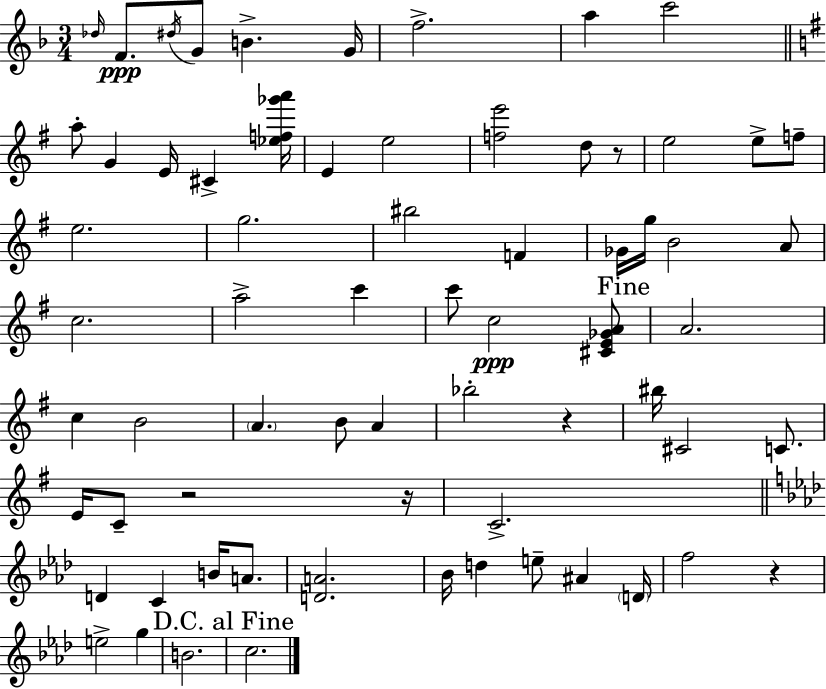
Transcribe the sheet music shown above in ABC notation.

X:1
T:
M:3/4
L:1/8
K:Dm
{_d/2} !ppp!F3/2 {/^d/2} G !accent!=B3 G/2 | !accent!f6 | a2 c'4 ||
K:Em
.a G2 E/2 !accent!^C2 [_e=f_g'a']/2 | E2 e4 | [=fe']4 d z | e4 !accent!e !tenuto!=f |
e6 | g6 | ^b4 =F2 | _G/2 =g/2 B4 A |
c6 | !accent!a4 c'2 | c' !ppp!c4 [^CE_GA] "^Fine"| A6 |
c2 B4 | A3 B A2 | ._b4 z2 | ^b/2 ^C4 =C3/2 |
E/2 !tenuto!C z4 z/2 | !accent!C6 ||
K:Ab
=D2 C2 =B/2 =A3/2 | [=D=A]6 | B/2 =d2 !tenuto!=e ^A2 =D/2 | f4 z2 |
!accent!=e4 g2 | =B6 | c6 "^D.C. al Fine"|]